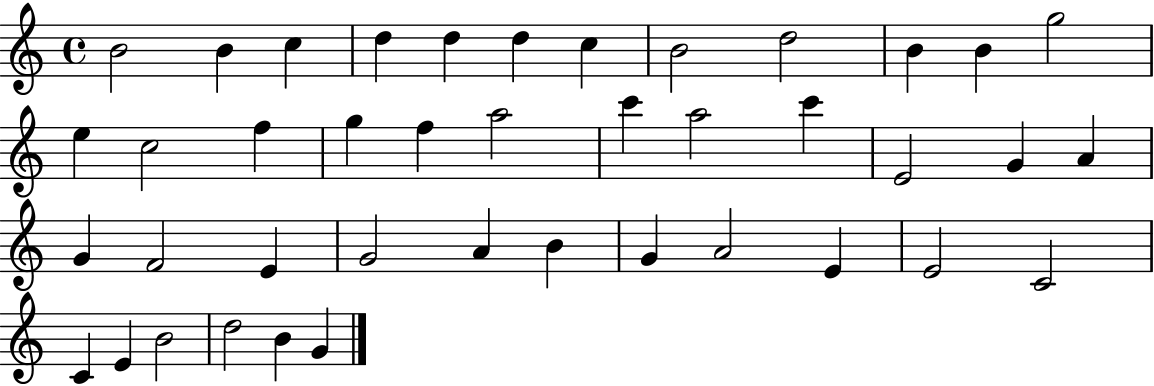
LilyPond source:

{
  \clef treble
  \time 4/4
  \defaultTimeSignature
  \key c \major
  b'2 b'4 c''4 | d''4 d''4 d''4 c''4 | b'2 d''2 | b'4 b'4 g''2 | \break e''4 c''2 f''4 | g''4 f''4 a''2 | c'''4 a''2 c'''4 | e'2 g'4 a'4 | \break g'4 f'2 e'4 | g'2 a'4 b'4 | g'4 a'2 e'4 | e'2 c'2 | \break c'4 e'4 b'2 | d''2 b'4 g'4 | \bar "|."
}